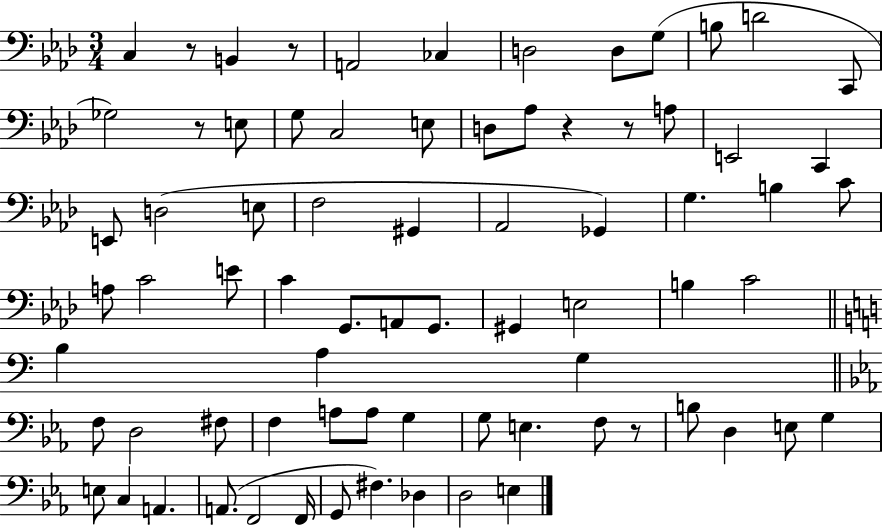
C3/q R/e B2/q R/e A2/h Cb3/q D3/h D3/e G3/e B3/e D4/h C2/e Gb3/h R/e E3/e G3/e C3/h E3/e D3/e Ab3/e R/q R/e A3/e E2/h C2/q E2/e D3/h E3/e F3/h G#2/q Ab2/h Gb2/q G3/q. B3/q C4/e A3/e C4/h E4/e C4/q G2/e. A2/e G2/e. G#2/q E3/h B3/q C4/h B3/q A3/q G3/q F3/e D3/h F#3/e F3/q A3/e A3/e G3/q G3/e E3/q. F3/e R/e B3/e D3/q E3/e G3/q E3/e C3/q A2/q. A2/e. F2/h F2/s G2/e F#3/q. Db3/q D3/h E3/q